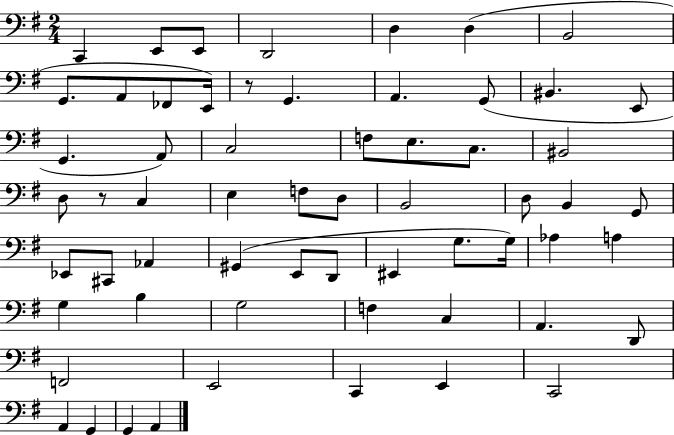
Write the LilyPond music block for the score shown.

{
  \clef bass
  \numericTimeSignature
  \time 2/4
  \key g \major
  c,4 e,8 e,8 | d,2 | d4 d4( | b,2 | \break g,8. a,8 fes,8 e,16) | r8 g,4. | a,4. g,8( | bis,4. e,8 | \break g,4. a,8) | c2 | f8 e8. c8. | bis,2 | \break d8 r8 c4 | e4 f8 d8 | b,2 | d8 b,4 g,8 | \break ees,8 cis,8 aes,4 | gis,4( e,8 d,8 | eis,4 g8. g16) | aes4 a4 | \break g4 b4 | g2 | f4 c4 | a,4. d,8 | \break f,2 | e,2 | c,4 e,4 | c,2 | \break a,4 g,4 | g,4 a,4 | \bar "|."
}